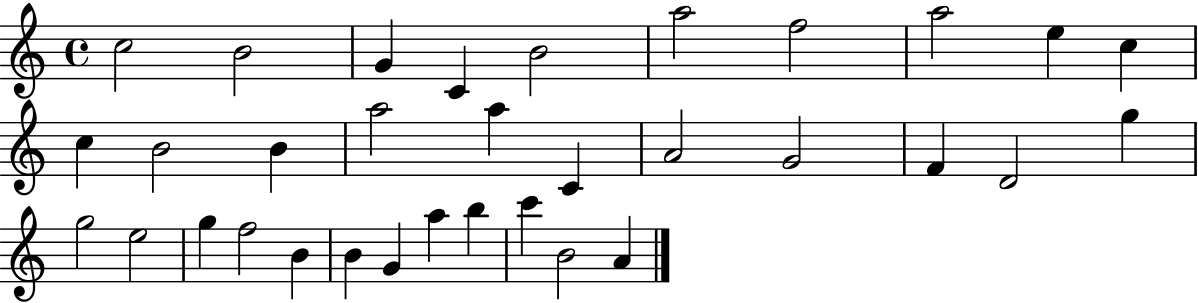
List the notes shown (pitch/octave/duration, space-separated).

C5/h B4/h G4/q C4/q B4/h A5/h F5/h A5/h E5/q C5/q C5/q B4/h B4/q A5/h A5/q C4/q A4/h G4/h F4/q D4/h G5/q G5/h E5/h G5/q F5/h B4/q B4/q G4/q A5/q B5/q C6/q B4/h A4/q